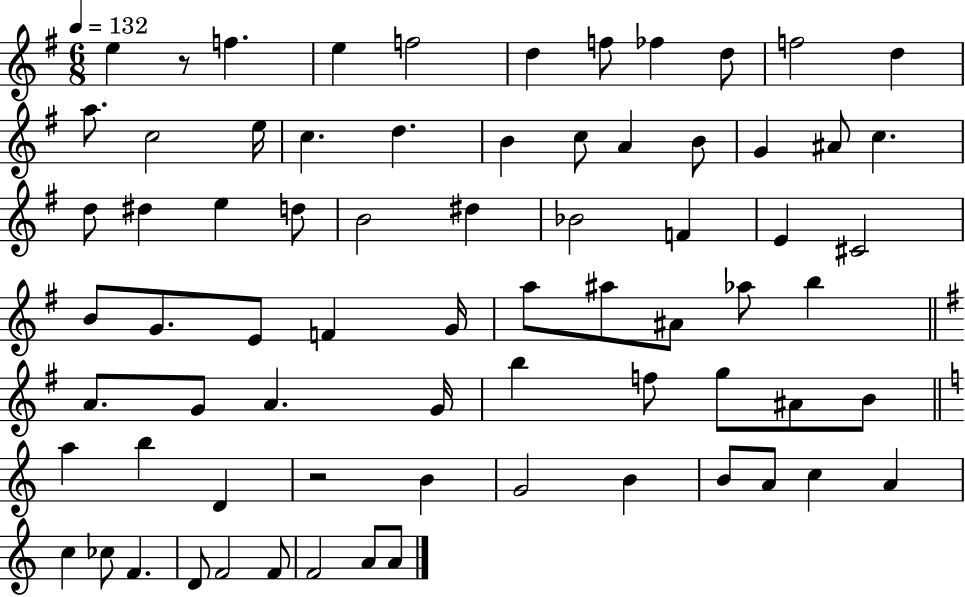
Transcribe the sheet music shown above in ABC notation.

X:1
T:
M:6/8
L:1/8
Q:1/4=132
K:G
e2 z =f3 | e2 =f4 | d2 =f _f2 d | =f4 d2 |
a3/2 c4 e/2 | c3 d3 | B2 c A2 B | G2 ^A c3 |
d ^d2 e2 =d | B4 ^d2 | _B4 =F2 | E2 ^C4 |
B G3/2 E =F2 G/2 | a ^a ^A _a b2 ||
K:G
A3/2 G A3 G/2 | b2 =f g ^A B ||
K:C
a2 b2 D2 | z4 B2 | G4 B2 | B A c2 A2 |
c2 _c F3 | D F4 F | F4 A A |]